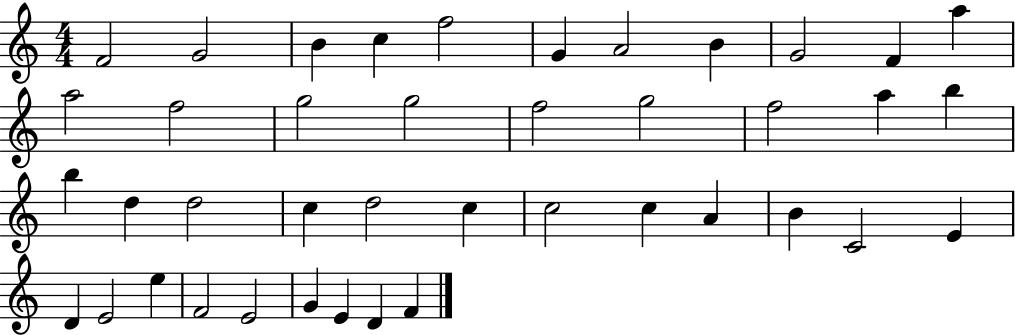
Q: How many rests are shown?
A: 0